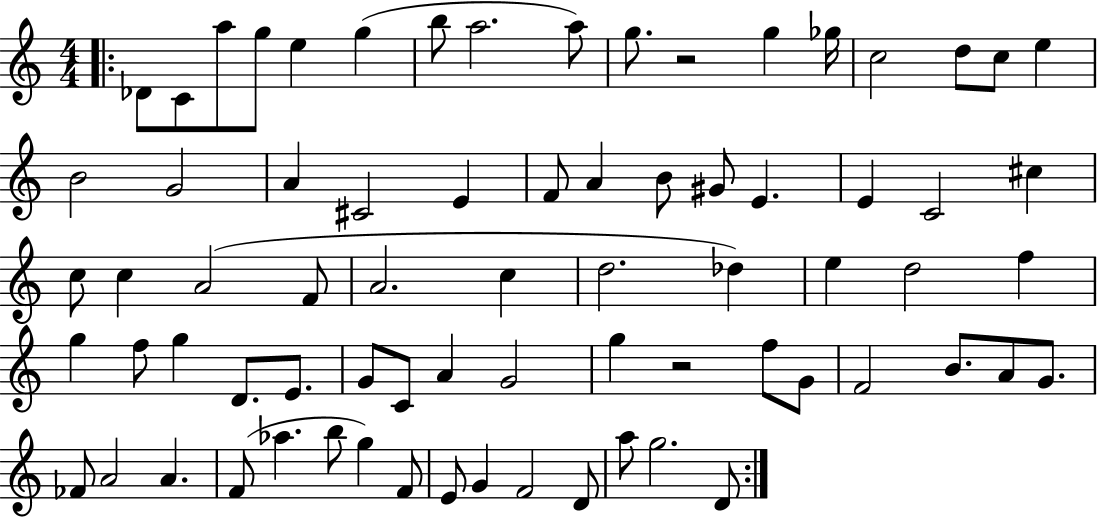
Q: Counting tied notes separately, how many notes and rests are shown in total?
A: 73